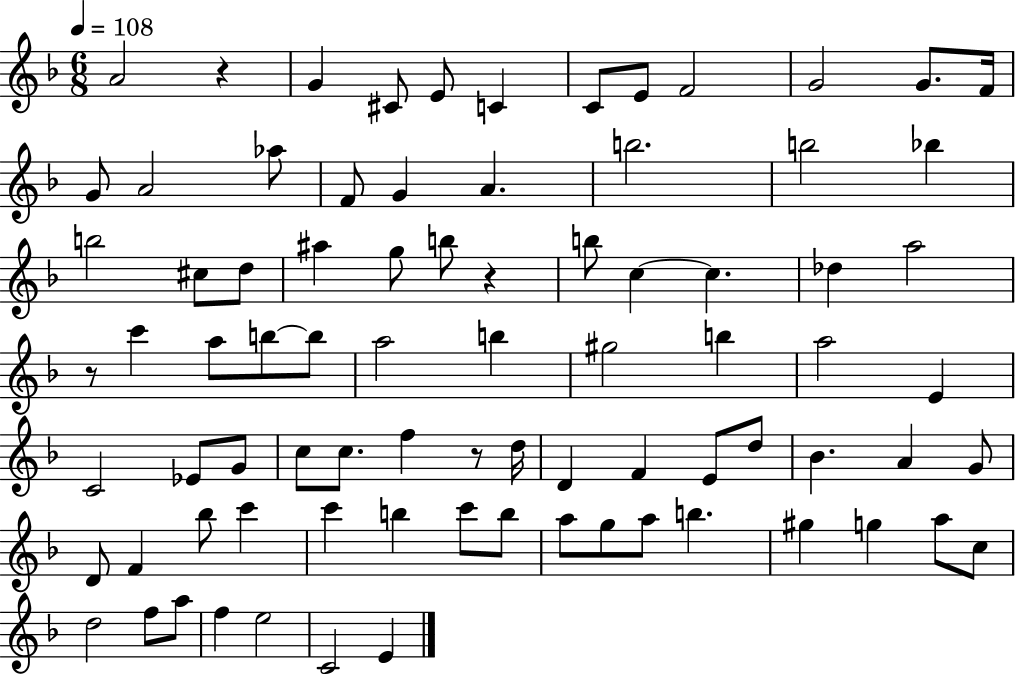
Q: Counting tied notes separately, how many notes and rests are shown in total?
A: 82